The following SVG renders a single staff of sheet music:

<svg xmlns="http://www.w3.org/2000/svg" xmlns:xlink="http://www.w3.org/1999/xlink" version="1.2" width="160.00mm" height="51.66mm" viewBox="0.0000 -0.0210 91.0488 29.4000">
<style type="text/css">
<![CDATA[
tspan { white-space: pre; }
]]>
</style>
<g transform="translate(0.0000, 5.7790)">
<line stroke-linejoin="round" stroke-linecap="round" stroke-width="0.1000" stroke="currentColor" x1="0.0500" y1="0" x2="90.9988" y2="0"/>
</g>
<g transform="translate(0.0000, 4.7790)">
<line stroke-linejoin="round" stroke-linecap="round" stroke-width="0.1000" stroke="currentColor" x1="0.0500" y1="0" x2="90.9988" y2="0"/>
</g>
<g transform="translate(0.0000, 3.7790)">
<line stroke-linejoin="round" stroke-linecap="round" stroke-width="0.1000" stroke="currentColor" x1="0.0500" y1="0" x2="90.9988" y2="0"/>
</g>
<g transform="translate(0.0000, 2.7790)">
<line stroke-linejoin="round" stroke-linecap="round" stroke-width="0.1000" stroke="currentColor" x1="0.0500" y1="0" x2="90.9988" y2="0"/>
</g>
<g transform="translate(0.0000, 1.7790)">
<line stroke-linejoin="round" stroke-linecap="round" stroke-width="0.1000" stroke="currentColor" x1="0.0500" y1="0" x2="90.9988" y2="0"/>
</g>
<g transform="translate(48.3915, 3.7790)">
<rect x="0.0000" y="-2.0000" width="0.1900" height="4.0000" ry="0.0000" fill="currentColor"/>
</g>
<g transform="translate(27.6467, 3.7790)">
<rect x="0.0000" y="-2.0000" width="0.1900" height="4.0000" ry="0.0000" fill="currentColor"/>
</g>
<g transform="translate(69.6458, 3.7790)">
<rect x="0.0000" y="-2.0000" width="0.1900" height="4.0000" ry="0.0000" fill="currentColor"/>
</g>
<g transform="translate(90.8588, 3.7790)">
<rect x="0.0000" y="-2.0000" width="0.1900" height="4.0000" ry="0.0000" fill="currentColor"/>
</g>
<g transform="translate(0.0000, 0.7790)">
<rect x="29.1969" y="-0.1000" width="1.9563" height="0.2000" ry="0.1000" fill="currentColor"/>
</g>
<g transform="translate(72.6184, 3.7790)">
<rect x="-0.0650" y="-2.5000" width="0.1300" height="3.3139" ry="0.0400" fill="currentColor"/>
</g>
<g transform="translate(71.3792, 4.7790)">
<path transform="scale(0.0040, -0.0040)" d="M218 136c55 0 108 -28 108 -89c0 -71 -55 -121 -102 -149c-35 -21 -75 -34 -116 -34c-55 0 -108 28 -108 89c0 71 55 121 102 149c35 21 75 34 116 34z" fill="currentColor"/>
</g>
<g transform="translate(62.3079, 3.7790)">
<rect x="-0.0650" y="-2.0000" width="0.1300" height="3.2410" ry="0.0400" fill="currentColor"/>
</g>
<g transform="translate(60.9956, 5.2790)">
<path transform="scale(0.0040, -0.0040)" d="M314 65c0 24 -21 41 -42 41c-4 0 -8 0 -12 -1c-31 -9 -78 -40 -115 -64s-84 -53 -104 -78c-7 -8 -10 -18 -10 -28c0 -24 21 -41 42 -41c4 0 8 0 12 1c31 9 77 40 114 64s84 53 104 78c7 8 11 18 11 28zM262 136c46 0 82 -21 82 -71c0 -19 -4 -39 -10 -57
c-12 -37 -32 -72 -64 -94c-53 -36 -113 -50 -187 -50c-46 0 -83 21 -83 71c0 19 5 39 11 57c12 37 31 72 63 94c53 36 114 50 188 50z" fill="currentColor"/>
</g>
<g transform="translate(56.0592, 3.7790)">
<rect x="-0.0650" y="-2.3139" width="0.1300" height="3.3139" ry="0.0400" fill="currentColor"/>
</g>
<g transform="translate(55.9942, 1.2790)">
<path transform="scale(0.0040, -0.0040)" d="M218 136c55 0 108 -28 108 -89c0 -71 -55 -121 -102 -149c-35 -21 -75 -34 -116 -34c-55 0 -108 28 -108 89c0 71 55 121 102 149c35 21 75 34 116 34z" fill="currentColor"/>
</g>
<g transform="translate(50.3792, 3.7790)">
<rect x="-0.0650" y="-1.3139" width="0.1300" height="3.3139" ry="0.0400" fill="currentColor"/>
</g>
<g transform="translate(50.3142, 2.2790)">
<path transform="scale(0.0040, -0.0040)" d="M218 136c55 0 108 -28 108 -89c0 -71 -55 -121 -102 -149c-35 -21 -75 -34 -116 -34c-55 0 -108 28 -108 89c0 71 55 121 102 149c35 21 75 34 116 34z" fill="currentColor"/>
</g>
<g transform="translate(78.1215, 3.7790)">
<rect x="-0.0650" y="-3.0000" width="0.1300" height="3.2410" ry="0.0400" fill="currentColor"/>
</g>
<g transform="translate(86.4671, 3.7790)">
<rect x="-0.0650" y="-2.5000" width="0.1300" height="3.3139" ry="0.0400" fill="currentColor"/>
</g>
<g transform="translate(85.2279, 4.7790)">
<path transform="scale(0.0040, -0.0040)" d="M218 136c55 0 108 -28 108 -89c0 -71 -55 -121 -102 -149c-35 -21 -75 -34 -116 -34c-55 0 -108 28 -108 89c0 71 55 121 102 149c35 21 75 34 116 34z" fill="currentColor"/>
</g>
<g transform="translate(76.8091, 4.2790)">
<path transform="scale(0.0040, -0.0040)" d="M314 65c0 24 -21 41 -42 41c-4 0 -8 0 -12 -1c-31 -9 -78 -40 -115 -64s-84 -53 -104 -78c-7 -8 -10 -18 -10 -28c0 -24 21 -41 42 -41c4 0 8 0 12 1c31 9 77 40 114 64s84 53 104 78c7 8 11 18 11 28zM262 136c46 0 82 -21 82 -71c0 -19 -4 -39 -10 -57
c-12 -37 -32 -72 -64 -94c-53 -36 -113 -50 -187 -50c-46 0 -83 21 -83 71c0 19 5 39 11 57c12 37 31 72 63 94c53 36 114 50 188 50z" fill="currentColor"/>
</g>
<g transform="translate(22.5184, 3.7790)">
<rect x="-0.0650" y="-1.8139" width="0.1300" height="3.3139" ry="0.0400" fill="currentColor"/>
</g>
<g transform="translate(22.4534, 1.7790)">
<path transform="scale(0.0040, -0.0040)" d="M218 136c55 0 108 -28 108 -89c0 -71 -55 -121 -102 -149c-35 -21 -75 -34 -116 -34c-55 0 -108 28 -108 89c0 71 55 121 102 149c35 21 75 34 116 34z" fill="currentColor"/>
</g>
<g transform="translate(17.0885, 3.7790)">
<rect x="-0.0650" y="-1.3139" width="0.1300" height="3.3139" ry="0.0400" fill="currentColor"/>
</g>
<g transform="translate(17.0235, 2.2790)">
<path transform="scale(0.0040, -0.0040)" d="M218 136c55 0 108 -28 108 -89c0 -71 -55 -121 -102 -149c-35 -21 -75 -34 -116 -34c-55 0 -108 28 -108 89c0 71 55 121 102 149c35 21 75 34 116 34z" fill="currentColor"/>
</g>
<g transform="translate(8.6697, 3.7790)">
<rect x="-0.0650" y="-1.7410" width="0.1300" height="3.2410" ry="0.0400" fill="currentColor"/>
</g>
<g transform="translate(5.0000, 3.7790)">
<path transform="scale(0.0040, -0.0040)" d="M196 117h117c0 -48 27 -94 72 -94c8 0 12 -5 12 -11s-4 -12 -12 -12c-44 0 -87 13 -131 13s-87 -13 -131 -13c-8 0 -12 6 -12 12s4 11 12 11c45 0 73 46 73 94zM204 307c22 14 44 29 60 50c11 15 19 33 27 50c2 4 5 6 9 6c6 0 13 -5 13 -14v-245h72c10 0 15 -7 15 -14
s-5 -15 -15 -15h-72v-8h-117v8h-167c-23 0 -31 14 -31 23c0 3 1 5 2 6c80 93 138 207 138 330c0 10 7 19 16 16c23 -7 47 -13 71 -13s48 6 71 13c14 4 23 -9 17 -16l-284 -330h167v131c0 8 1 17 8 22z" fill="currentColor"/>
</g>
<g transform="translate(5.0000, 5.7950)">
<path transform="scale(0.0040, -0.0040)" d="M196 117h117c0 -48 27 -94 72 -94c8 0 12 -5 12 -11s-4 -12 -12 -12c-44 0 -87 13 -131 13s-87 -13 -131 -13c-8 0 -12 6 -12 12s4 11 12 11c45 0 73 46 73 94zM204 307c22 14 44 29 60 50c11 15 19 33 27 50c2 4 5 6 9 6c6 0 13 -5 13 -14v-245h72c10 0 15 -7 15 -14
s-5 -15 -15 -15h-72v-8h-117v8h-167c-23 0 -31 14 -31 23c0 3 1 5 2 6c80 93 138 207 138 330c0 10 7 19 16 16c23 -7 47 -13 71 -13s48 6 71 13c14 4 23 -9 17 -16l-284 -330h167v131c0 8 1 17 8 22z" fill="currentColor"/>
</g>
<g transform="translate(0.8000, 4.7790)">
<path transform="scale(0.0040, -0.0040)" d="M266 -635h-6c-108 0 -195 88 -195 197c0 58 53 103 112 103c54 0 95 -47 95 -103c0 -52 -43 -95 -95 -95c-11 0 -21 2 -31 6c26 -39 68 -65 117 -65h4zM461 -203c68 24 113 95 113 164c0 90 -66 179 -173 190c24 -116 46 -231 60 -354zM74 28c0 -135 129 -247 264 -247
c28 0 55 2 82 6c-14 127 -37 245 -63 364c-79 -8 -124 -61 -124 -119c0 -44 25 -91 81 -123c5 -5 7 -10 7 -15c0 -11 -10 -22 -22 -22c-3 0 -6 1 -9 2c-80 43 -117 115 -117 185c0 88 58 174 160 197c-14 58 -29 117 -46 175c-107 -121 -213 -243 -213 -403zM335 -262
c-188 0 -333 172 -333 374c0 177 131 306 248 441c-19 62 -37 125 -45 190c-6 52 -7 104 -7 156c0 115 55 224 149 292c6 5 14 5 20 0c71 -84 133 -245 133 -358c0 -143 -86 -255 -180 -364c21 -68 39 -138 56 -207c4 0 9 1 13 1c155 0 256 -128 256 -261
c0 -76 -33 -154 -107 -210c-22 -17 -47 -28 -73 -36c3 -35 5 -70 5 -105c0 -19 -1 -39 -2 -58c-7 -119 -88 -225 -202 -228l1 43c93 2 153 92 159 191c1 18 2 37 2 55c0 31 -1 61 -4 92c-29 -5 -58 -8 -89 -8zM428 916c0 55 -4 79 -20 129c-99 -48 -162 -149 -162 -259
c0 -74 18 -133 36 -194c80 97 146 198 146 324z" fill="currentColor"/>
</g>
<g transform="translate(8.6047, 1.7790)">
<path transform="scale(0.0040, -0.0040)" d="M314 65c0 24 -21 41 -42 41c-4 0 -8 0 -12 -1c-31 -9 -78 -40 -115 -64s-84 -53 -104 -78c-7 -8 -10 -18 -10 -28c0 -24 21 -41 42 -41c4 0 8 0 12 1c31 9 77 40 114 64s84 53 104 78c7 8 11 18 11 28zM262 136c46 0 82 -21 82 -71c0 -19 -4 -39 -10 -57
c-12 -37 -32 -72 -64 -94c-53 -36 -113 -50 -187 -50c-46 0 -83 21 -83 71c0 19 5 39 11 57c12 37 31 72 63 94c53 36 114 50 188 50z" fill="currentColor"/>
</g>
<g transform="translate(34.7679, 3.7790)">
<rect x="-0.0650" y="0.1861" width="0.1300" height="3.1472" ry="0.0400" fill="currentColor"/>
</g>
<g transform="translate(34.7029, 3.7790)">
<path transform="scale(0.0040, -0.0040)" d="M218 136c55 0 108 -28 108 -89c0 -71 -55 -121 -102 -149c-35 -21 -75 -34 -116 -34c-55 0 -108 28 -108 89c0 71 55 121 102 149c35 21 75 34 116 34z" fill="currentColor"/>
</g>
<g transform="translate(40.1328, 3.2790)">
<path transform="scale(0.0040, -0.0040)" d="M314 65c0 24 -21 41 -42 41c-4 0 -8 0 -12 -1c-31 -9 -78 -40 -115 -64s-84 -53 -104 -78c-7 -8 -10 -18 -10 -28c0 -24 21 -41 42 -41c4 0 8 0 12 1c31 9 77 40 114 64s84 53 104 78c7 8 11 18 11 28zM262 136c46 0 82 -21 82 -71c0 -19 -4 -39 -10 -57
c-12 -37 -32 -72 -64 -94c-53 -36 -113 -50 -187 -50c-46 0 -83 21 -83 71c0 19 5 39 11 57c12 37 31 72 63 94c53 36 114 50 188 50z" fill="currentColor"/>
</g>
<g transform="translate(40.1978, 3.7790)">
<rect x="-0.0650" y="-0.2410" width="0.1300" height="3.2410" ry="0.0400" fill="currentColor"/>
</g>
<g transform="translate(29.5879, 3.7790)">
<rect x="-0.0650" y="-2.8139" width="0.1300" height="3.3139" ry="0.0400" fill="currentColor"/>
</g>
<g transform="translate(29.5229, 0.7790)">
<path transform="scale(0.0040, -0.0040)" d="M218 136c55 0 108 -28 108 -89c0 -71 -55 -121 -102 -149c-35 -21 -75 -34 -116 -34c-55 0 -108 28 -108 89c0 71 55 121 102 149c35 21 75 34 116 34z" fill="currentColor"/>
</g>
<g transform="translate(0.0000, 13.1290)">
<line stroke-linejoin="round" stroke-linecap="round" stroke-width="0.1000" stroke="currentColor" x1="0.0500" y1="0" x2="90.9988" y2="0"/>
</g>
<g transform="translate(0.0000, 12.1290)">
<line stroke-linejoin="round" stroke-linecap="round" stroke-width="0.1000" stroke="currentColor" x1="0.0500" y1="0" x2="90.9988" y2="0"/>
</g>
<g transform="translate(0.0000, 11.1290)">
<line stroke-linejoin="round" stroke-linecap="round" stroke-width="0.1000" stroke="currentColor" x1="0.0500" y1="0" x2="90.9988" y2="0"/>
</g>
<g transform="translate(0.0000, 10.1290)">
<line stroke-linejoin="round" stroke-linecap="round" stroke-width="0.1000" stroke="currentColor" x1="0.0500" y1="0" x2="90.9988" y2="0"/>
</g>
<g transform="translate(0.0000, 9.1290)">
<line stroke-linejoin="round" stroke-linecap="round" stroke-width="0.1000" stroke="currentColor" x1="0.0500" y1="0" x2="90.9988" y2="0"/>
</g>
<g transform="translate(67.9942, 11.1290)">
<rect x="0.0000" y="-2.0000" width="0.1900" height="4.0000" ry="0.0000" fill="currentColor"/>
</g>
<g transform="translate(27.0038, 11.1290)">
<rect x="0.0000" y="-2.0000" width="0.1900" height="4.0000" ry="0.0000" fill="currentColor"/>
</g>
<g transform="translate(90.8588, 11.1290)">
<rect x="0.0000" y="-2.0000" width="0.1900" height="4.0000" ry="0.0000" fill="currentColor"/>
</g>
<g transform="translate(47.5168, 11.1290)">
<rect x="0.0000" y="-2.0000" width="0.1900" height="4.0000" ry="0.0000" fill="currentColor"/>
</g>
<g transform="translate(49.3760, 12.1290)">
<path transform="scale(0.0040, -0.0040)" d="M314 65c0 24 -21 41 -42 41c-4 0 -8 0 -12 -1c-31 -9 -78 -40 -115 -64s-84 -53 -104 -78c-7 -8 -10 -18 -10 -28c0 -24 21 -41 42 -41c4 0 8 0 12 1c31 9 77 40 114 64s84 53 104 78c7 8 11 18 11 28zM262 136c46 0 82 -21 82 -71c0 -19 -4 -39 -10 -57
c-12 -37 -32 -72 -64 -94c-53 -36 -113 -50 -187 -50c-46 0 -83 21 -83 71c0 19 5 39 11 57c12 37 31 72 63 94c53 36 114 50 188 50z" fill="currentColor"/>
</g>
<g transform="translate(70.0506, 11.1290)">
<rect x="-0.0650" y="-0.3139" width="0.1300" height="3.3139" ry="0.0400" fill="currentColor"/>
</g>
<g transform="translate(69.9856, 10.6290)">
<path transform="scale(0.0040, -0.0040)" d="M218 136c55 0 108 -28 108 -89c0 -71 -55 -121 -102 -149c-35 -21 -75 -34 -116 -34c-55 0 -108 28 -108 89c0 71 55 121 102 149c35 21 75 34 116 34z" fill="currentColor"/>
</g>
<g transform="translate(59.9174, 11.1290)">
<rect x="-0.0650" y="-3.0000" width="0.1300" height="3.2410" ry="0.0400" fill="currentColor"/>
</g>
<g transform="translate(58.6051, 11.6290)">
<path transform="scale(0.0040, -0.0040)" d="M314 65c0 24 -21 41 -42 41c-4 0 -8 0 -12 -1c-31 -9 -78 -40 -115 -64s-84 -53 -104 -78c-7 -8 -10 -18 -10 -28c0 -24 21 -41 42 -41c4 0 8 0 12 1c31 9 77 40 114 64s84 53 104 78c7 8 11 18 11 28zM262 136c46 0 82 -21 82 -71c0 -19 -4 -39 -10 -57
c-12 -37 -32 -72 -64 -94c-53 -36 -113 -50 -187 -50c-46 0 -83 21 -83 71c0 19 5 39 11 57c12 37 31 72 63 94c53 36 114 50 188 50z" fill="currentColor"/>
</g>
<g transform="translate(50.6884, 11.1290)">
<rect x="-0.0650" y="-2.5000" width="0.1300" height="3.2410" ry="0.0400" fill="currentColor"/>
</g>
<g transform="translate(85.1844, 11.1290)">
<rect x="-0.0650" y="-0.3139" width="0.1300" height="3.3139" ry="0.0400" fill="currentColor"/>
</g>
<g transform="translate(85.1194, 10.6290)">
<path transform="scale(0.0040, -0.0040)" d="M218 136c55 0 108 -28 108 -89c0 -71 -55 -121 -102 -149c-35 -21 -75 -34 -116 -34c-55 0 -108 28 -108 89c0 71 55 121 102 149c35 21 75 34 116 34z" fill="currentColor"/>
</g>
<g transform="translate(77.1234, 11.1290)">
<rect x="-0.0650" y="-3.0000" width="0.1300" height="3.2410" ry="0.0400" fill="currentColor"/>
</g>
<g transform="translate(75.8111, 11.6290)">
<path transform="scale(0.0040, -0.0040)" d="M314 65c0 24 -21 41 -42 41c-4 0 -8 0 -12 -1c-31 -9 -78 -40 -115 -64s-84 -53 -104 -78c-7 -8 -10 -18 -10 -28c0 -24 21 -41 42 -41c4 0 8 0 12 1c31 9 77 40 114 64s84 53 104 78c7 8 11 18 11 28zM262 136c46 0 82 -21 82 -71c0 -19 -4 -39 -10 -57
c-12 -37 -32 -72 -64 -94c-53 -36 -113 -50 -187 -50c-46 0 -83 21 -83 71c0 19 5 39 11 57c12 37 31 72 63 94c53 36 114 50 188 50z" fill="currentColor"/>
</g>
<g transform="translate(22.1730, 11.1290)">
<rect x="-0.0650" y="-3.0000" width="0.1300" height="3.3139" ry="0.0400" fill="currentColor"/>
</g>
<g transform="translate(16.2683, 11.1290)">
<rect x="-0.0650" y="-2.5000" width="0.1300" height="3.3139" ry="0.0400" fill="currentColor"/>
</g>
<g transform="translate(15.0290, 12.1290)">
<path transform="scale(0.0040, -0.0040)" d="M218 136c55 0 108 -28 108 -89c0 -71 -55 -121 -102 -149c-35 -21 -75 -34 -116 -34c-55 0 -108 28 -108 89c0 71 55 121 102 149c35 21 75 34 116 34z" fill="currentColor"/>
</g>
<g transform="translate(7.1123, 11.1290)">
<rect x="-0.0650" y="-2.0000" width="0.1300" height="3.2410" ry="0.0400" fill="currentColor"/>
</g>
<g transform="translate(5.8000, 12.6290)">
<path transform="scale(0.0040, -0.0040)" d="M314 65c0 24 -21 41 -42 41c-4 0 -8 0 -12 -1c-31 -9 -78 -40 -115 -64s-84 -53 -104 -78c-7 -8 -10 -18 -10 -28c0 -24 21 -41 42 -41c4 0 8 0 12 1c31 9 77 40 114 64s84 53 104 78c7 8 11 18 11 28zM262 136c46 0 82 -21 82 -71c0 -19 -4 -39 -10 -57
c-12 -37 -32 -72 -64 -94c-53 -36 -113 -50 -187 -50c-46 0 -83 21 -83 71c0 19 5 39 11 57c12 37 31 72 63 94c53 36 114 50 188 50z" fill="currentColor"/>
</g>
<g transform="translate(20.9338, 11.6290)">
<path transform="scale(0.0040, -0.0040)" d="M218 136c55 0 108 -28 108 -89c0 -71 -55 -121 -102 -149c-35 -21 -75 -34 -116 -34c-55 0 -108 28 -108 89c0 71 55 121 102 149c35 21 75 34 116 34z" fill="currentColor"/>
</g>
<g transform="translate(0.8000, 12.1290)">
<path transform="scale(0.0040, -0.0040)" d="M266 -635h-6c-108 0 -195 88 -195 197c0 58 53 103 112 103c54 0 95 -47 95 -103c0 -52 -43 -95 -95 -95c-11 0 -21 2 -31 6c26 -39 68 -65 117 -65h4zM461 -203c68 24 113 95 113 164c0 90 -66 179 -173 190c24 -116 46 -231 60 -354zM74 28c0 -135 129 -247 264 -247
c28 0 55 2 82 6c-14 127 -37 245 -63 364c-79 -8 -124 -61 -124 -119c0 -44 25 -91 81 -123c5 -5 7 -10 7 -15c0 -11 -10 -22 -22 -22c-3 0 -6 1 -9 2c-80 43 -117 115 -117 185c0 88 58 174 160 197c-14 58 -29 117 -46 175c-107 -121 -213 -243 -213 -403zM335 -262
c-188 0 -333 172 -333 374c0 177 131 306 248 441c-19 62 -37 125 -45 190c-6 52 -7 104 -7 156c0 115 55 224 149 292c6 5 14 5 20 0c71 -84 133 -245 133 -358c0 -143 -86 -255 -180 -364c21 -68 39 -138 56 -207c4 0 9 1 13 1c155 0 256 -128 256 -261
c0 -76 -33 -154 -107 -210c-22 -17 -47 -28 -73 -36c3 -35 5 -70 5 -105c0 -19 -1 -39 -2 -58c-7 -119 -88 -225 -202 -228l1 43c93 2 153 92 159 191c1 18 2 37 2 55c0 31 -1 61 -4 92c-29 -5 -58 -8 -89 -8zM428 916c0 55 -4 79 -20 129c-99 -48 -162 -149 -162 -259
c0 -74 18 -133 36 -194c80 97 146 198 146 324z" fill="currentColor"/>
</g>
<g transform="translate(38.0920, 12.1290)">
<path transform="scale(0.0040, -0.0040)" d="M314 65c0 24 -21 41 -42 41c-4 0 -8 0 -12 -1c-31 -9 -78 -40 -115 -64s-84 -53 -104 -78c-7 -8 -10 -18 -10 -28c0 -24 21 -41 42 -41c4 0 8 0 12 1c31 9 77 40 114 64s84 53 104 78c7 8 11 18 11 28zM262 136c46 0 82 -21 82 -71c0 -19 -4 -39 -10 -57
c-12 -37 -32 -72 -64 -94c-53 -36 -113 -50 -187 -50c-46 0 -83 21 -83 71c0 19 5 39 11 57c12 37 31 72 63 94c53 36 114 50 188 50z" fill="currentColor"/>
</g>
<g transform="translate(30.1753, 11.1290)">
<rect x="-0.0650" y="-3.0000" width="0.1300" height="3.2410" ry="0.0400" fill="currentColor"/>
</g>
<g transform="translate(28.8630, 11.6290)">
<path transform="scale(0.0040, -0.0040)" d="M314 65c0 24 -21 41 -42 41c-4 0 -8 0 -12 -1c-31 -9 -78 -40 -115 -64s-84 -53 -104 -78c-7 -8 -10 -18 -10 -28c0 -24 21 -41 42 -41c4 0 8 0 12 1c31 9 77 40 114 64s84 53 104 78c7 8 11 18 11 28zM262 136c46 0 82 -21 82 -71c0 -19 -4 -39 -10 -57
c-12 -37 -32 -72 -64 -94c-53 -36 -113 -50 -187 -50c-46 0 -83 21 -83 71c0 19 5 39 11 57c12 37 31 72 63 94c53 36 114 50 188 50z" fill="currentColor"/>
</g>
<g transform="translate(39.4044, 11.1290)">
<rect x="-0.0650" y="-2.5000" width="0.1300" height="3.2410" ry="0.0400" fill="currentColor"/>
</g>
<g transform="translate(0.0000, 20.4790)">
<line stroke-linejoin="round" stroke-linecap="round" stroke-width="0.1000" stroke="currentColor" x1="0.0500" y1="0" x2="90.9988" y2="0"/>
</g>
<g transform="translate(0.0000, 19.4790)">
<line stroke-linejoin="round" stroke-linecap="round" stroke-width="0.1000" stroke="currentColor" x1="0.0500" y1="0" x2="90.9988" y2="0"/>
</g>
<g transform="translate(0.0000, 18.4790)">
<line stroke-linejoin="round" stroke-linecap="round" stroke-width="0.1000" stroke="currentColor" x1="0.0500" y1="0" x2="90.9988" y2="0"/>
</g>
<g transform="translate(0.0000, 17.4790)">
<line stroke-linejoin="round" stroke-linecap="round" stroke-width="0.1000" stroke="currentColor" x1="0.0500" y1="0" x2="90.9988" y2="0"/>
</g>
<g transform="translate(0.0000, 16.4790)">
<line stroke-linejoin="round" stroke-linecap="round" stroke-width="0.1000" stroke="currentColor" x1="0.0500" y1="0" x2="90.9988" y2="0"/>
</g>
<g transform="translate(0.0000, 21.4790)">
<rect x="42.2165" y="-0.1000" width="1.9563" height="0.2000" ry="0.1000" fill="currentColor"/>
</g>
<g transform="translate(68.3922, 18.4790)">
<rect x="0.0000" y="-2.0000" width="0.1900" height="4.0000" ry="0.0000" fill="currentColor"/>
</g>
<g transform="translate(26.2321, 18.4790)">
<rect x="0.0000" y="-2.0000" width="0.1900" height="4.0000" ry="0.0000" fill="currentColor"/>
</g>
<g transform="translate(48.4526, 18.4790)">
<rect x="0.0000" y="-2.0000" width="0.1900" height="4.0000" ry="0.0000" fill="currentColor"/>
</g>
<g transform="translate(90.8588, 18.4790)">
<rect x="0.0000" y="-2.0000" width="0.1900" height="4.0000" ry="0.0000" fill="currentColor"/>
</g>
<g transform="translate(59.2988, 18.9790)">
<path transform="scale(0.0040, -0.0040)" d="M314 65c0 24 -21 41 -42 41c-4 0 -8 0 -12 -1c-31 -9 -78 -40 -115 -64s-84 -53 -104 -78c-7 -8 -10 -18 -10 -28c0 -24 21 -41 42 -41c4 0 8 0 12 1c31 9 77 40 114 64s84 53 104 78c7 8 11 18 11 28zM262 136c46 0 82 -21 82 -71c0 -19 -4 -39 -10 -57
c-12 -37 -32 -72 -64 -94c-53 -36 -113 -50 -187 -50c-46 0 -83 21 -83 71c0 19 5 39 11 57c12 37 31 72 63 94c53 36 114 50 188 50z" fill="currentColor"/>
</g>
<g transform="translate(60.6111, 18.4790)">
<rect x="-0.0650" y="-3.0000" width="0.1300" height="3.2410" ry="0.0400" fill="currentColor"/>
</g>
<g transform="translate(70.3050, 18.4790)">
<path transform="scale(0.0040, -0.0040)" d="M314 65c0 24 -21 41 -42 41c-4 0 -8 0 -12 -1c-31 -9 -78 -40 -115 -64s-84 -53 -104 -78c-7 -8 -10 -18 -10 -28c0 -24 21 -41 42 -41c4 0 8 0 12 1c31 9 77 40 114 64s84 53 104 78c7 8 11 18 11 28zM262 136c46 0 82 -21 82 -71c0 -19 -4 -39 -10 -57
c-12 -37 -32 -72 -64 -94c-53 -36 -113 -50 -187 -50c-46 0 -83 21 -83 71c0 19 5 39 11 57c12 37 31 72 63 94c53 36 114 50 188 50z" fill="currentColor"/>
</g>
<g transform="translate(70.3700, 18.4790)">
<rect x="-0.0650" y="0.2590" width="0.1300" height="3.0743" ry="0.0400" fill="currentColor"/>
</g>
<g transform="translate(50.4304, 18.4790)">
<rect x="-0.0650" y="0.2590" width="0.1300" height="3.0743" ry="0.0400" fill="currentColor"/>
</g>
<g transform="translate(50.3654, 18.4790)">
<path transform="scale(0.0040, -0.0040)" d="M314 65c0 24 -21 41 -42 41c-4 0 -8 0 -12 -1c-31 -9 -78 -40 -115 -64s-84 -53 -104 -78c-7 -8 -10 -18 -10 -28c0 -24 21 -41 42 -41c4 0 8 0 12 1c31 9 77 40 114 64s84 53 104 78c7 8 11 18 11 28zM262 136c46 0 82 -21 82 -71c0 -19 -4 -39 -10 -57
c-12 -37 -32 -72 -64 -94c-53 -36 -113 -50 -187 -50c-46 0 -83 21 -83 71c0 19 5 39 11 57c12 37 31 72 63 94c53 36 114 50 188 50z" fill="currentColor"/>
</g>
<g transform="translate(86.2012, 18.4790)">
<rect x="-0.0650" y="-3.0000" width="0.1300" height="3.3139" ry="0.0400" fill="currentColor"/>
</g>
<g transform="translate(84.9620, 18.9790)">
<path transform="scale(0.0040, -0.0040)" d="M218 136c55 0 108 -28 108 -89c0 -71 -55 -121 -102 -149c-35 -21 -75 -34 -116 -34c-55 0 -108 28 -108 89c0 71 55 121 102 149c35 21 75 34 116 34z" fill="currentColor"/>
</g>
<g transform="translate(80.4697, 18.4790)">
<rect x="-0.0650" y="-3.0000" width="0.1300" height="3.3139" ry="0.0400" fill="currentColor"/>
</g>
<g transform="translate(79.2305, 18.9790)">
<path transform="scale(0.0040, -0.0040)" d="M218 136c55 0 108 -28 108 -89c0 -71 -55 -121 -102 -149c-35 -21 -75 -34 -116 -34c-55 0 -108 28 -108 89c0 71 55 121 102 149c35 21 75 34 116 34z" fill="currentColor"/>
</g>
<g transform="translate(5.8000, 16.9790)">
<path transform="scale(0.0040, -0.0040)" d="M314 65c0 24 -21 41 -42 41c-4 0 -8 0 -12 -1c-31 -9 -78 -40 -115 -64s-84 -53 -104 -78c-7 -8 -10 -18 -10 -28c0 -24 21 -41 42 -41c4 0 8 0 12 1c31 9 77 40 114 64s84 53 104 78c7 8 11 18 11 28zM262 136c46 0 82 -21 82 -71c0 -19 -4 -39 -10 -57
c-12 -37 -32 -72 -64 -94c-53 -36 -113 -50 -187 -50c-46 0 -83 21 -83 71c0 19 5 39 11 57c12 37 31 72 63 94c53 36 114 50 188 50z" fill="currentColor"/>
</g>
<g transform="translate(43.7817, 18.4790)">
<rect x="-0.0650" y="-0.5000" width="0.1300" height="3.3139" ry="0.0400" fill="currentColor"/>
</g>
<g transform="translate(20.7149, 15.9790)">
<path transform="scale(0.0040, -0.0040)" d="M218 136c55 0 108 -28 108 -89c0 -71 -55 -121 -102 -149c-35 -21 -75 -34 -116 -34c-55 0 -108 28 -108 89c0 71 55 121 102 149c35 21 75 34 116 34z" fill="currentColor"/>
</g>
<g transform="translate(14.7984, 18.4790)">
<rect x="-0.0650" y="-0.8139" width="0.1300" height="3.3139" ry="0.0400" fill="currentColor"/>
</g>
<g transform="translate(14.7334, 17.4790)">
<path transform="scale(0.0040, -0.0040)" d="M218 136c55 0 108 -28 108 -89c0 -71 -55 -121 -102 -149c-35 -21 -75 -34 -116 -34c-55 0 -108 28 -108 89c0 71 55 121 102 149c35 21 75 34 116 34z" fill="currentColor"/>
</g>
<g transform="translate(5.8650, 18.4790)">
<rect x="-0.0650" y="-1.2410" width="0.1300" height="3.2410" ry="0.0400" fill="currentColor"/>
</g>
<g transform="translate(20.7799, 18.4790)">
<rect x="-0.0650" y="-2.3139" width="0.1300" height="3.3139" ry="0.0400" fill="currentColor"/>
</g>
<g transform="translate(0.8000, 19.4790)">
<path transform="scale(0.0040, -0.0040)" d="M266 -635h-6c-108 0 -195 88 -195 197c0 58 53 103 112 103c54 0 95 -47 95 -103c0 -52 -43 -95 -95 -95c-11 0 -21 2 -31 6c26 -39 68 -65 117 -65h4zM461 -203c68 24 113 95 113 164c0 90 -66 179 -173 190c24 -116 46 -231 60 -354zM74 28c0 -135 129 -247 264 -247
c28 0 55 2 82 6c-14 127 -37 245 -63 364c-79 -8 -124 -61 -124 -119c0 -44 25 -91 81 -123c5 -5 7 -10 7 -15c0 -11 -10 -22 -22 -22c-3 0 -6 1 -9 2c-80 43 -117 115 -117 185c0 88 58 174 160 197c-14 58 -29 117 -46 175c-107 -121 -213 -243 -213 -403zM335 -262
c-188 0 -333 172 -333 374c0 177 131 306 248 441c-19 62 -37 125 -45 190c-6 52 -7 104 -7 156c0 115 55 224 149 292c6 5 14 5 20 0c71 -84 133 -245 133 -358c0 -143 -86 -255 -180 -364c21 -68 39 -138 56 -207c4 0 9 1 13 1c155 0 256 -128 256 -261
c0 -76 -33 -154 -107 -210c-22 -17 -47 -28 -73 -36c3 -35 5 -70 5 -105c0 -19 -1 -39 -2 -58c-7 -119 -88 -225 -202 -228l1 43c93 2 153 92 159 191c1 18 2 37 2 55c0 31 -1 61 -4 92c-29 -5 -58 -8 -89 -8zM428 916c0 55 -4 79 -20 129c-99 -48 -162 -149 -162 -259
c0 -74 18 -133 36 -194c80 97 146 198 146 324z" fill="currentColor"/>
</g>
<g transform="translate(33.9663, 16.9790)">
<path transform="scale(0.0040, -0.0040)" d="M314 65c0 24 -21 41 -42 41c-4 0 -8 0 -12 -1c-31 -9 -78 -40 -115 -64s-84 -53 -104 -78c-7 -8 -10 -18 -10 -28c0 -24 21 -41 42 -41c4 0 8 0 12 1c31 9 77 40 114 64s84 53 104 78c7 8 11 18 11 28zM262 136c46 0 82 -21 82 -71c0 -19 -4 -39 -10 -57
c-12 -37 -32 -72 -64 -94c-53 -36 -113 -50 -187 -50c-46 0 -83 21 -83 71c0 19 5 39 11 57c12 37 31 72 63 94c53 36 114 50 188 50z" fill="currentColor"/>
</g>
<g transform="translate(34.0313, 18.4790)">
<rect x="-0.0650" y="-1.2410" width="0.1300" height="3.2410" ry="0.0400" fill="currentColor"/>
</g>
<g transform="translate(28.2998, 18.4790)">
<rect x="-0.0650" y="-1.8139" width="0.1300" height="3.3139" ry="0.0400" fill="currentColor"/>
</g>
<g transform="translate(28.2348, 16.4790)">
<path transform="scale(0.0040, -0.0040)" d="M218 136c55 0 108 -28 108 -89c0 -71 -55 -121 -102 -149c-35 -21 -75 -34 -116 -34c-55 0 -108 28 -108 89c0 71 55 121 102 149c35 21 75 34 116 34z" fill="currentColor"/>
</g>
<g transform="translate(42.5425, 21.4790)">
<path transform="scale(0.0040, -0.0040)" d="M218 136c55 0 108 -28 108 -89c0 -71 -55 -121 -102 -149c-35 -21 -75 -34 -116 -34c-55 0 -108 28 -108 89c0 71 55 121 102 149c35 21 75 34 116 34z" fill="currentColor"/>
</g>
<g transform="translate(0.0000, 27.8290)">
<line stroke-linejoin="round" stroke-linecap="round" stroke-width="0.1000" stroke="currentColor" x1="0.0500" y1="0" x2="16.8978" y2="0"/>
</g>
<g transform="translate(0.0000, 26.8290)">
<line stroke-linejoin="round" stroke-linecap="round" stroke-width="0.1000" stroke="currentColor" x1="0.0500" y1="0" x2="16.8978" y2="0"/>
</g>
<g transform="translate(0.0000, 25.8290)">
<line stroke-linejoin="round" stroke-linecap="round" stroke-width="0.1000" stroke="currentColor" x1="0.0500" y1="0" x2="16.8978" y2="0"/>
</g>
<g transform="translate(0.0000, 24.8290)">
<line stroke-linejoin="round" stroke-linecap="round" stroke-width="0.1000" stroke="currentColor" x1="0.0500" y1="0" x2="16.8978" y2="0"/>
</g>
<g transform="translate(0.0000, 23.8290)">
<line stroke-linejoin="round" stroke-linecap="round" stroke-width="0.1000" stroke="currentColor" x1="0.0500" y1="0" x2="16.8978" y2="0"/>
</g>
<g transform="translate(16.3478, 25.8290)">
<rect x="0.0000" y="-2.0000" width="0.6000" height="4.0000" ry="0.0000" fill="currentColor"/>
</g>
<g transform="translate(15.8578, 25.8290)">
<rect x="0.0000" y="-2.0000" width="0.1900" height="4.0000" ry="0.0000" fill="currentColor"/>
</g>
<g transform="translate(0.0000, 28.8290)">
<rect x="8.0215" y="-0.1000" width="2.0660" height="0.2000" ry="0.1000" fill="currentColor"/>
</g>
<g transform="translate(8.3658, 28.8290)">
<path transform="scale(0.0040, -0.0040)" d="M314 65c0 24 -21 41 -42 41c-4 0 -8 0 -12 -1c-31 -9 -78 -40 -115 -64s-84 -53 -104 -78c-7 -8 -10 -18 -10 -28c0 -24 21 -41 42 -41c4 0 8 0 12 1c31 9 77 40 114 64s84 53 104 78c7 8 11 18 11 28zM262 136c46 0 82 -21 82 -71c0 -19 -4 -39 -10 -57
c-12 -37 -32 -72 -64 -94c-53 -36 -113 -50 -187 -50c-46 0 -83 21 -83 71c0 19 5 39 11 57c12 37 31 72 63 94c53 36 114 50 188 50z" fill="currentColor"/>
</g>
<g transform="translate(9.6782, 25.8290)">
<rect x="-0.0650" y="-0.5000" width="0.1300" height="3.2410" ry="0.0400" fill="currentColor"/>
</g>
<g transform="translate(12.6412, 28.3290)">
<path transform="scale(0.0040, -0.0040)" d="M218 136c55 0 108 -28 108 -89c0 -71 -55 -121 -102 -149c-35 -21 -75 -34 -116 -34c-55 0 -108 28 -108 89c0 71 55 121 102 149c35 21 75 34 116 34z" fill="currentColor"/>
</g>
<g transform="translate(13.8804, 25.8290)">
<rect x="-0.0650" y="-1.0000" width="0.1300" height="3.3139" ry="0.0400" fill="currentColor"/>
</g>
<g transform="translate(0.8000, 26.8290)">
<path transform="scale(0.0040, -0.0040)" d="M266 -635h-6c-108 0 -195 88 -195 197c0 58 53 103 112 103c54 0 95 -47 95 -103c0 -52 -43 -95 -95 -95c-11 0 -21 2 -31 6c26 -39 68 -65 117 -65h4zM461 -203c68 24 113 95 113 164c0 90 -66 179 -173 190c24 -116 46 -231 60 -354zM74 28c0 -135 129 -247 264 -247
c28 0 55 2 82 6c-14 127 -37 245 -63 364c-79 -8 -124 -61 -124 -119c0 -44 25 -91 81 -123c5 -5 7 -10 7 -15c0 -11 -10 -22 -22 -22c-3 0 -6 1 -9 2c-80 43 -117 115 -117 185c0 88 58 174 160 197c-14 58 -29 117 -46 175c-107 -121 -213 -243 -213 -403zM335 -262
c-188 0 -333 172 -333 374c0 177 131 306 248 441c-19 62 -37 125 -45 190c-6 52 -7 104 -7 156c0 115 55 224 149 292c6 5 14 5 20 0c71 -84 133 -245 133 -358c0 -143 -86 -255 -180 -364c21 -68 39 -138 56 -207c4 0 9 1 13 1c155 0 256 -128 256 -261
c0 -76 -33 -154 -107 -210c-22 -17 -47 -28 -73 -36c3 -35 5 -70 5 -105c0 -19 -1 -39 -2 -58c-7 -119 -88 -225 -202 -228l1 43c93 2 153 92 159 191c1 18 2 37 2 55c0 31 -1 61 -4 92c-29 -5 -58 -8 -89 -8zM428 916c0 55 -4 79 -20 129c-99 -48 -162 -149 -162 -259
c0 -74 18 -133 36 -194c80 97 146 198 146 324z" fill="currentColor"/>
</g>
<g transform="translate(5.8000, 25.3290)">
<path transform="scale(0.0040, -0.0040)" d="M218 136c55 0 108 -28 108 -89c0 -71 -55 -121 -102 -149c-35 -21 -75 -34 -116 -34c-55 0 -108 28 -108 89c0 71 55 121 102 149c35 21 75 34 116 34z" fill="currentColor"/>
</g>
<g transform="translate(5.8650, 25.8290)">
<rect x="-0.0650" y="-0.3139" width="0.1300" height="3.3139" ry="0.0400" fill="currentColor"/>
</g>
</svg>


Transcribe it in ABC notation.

X:1
T:
M:4/4
L:1/8
K:C
f4 e2 f2 | a2 B2 c4 | e2 g2 F4 | G2 A4 G2 |
F4 G2 A2 | A4 G4 | G4 A4 | c2 A4 c2 |
e4 d2 g2 | f2 e4 C2 | B4 A4 | B4 A2 A2 |
c2 C4 D2 |]